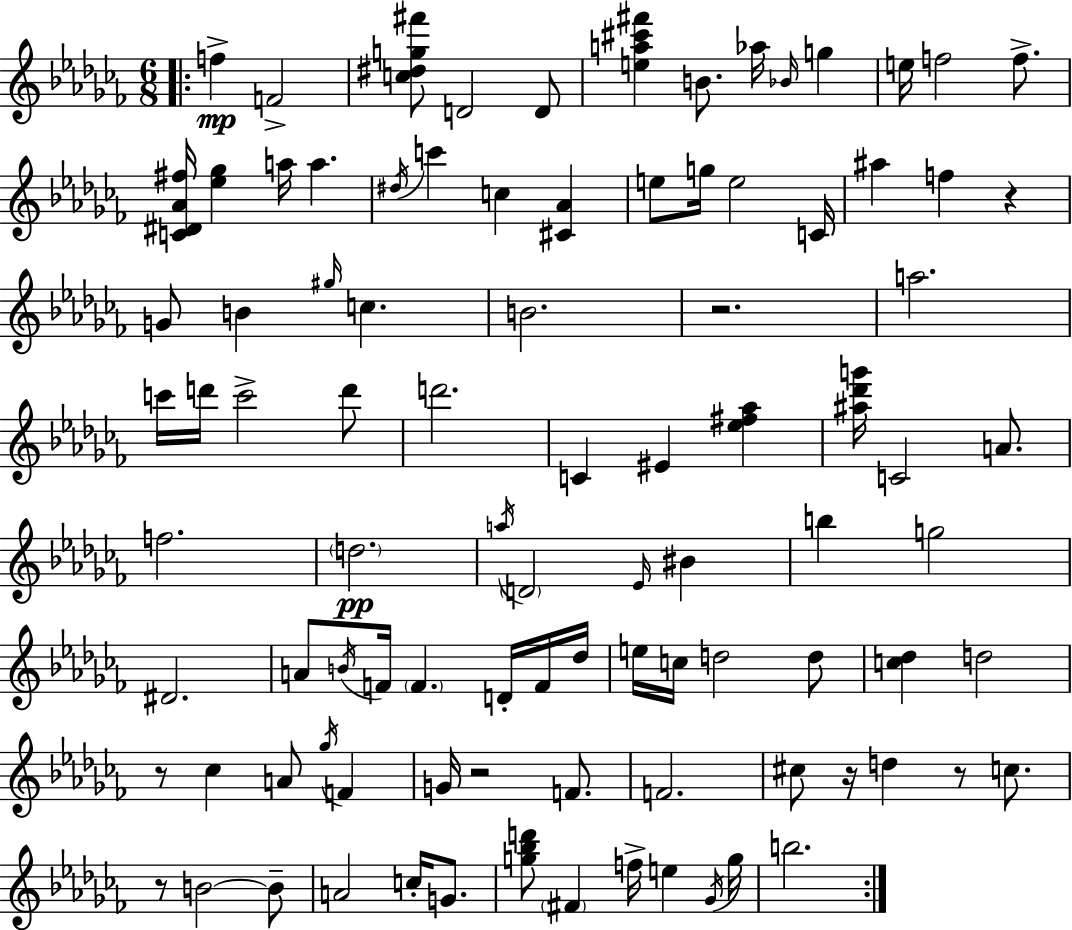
F5/q F4/h [C5,D#5,G5,F#6]/e D4/h D4/e [E5,A5,C#6,F#6]/q B4/e. Ab5/s {Bb4/s} G5/q E5/s F5/h F5/e. [C4,D#4,Ab4,F#5]/s [Eb5,Gb5]/q A5/s A5/q. {D#5/s} C6/q C5/q [C#4,Ab4]/q E5/e G5/s E5/h C4/s A#5/q F5/q R/q G4/e B4/q {G#5/s} C5/q. B4/h. R/h. A5/h. C6/s D6/s C6/h D6/e D6/h. C4/q E#4/q [Eb5,F#5,Ab5]/q [A#5,Db6,G6]/s C4/h A4/e. F5/h. D5/h. {A5/s} D4/h {Eb4/s} B#4/q B5/q G5/h D#4/h. A4/e {B4/s} F4/s F4/q. D4/s F4/s Db5/s E5/s C5/s D5/h D5/e [C5,Db5]/q D5/h R/e Cb5/q A4/e {Gb5/s} F4/q G4/s R/h F4/e. F4/h. C#5/e R/s D5/q R/e C5/e. R/e B4/h B4/e A4/h C5/s G4/e. [G5,Bb5,D6]/e F#4/q F5/s E5/q {Gb4/s} G5/s B5/h.